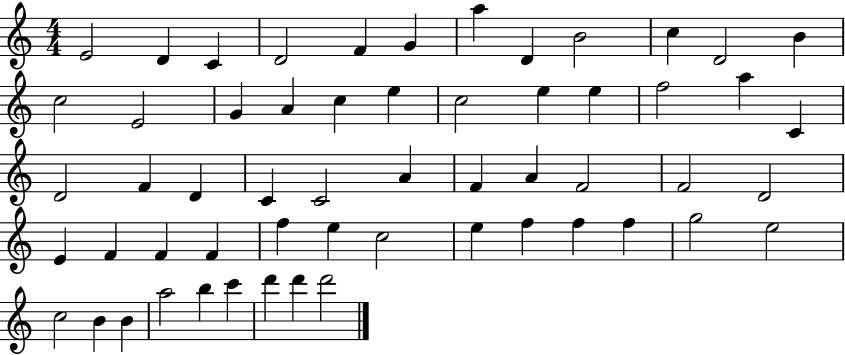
X:1
T:
M:4/4
L:1/8
K:C
E4 D2 C2 | D4 F2 G2 | a2 D2 B4 | c2 D4 B2 |
c4 E4 | G2 A2 c2 e2 | c4 e2 e2 | f4 a2 C2 |
D4 F2 D2 | C2 C4 A2 | F2 A2 F4 | F4 D4 |
E2 F2 F2 F2 | f2 e2 c4 | e2 f2 f2 f2 | g4 e4 |
c4 B2 B2 | a4 b2 c'2 | d'2 d'2 d'4 |]